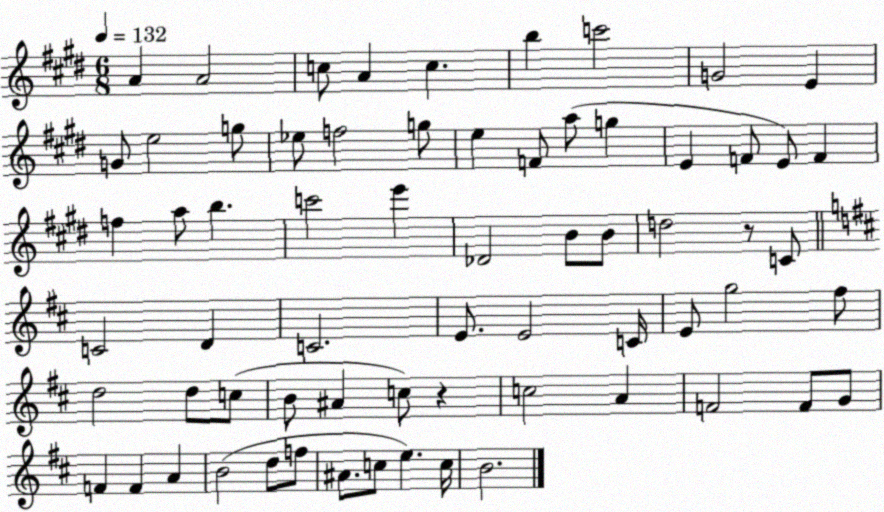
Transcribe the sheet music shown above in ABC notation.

X:1
T:
M:6/8
L:1/8
Q:1/4=132
K:E
A2 A4 | =c A2 =c3 | b2 =c'4 | =G4 E2 |
=G e4 =g | _e =f4 =g | e2 =F (a =g2 | E2 =F E) =F2 |
=f2 a b3 | =c'4 e'2 | _D4 B B | =d4 z =C ||
K:D
=C4 D2 | =C6 | E3/2 E4 =C/2 | E g4 f |
d4 d (=c | B ^A2 =c) z2 | =c4 A2 | =F4 =F G |
=F2 =F2 A2 | (B4 d =f | ^A3/2 =c e3) =c/2 | B6 |]